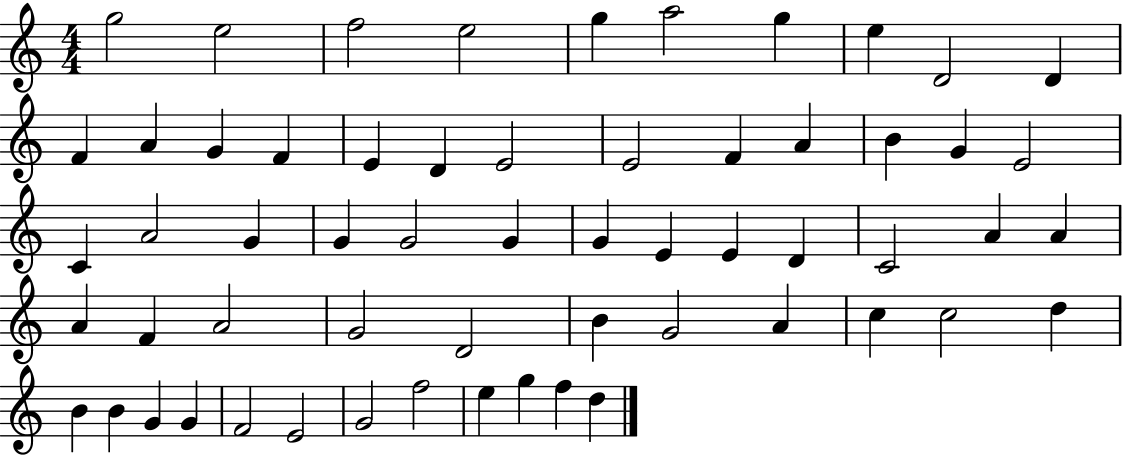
X:1
T:
M:4/4
L:1/8
K:C
g4 e4 | f4 e4 | g2 a4 g2 | e2 D4 D2 |
F2 A2 G2 F2 | E2 D2 E4 | E4 F2 A2 | B2 G2 E4 |
C2 A4 G2 | G2 G4 G2 | G2 E2 E2 D2 | C4 A2 A2 |
A2 F2 A4 | G4 D4 | B2 G4 A2 | c2 c4 d2 |
B2 B2 G2 G2 | F4 E4 | G4 f4 | e2 g2 f2 d2 |]